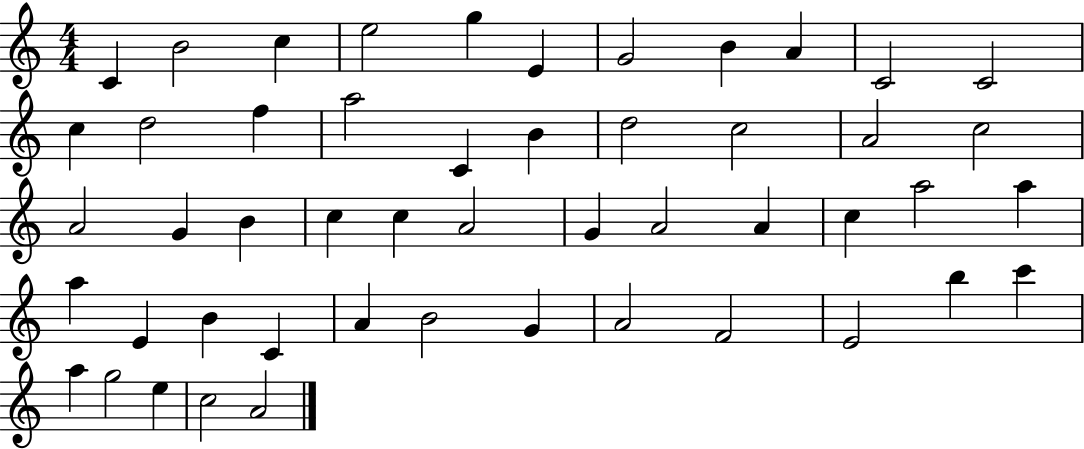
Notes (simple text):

C4/q B4/h C5/q E5/h G5/q E4/q G4/h B4/q A4/q C4/h C4/h C5/q D5/h F5/q A5/h C4/q B4/q D5/h C5/h A4/h C5/h A4/h G4/q B4/q C5/q C5/q A4/h G4/q A4/h A4/q C5/q A5/h A5/q A5/q E4/q B4/q C4/q A4/q B4/h G4/q A4/h F4/h E4/h B5/q C6/q A5/q G5/h E5/q C5/h A4/h